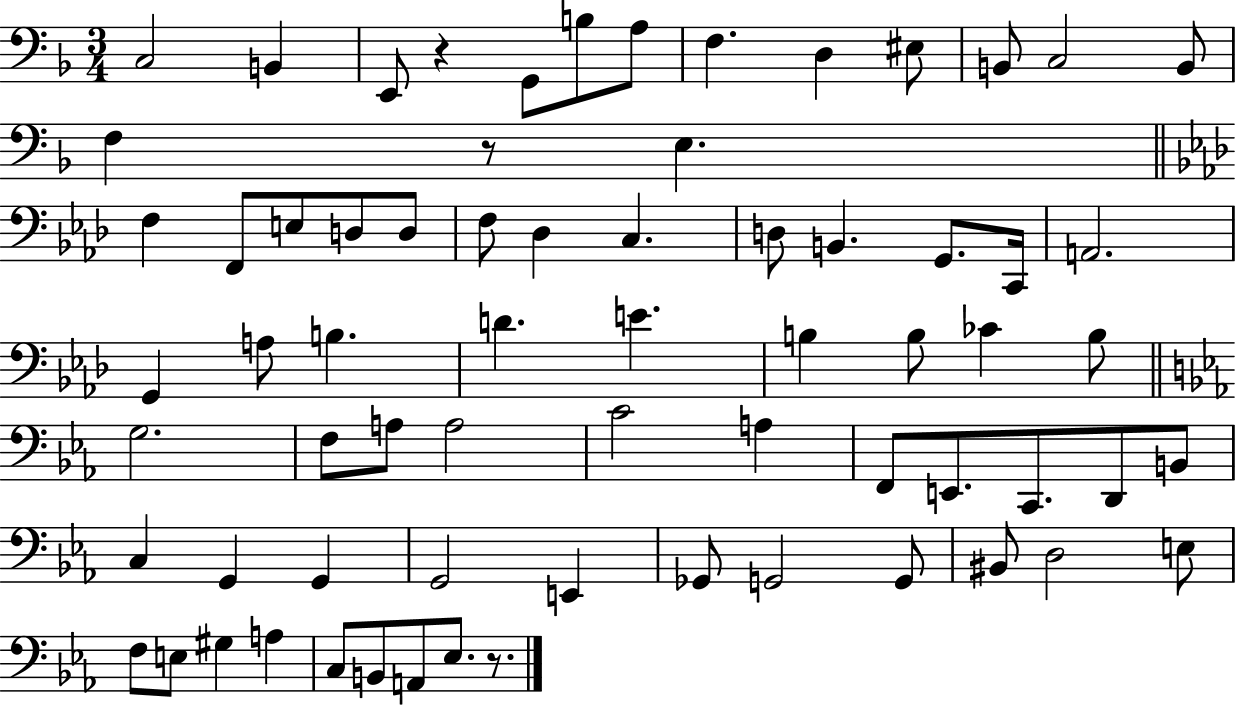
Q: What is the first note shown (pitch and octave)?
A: C3